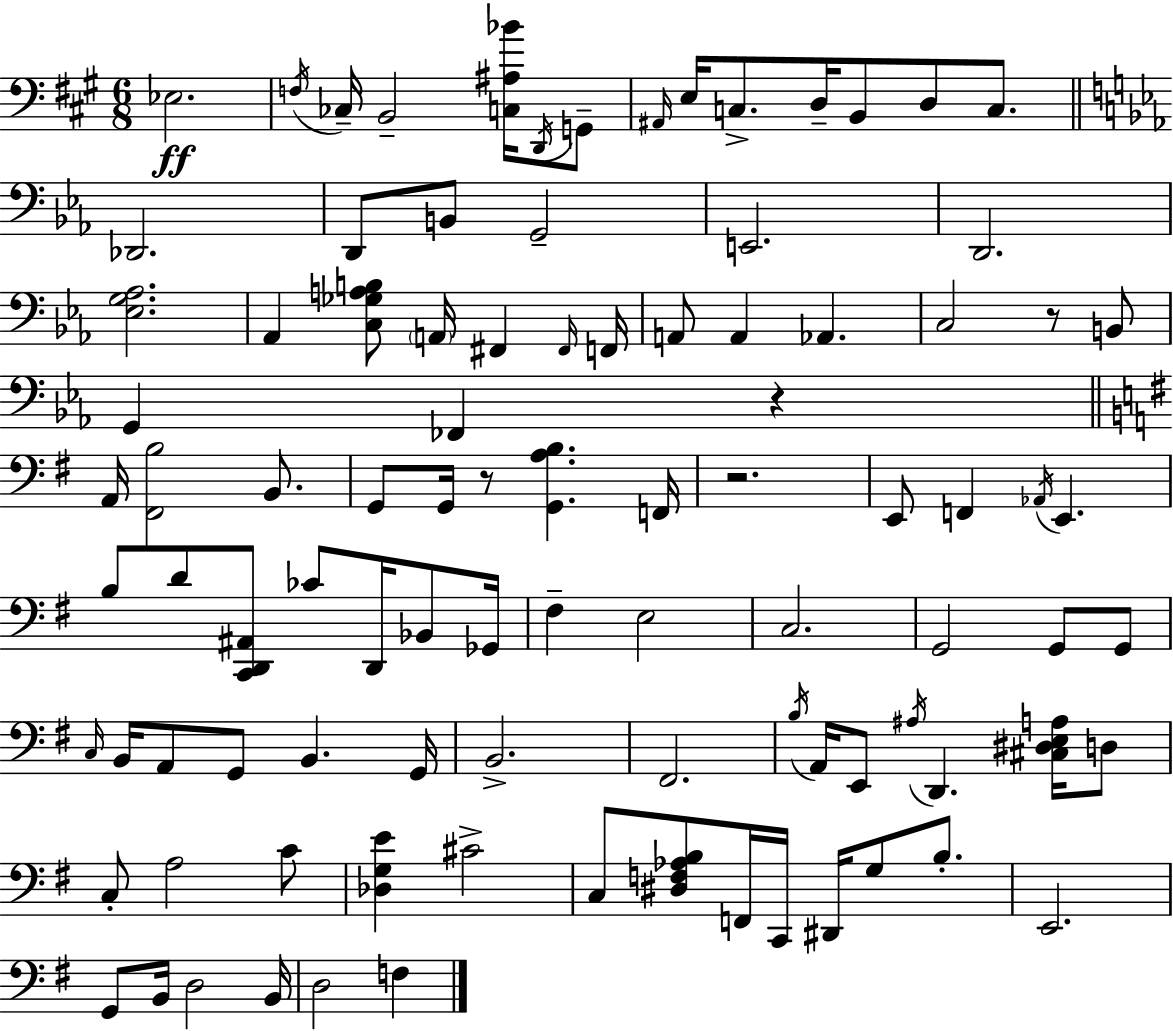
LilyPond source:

{
  \clef bass
  \numericTimeSignature
  \time 6/8
  \key a \major
  ees2.\ff | \acciaccatura { f16 } ces16-- b,2-- <c ais bes'>16 \acciaccatura { d,16 } g,8-- | \grace { ais,16 } e16 c8.-> d16-- b,8 d8 c8. | \bar "||" \break \key ees \major des,2. | d,8 b,8 g,2-- | e,2. | d,2. | \break <ees g aes>2. | aes,4 <c ges a b>8 \parenthesize a,16 fis,4 \grace { fis,16 } f,16 | a,8 a,4 aes,4. | c2 r8 b,8 | \break g,4 fes,4 r4 | \bar "||" \break \key e \minor a,16 <fis, b>2 b,8. | g,8 g,16 r8 <g, a b>4. f,16 | r2. | e,8 f,4 \acciaccatura { aes,16 } e,4. | \break b8 d'8 <c, d, ais,>8 ces'8 d,16 bes,8 ges,16 | fis4-- e2 | c2. | g,2 g,8 g,8 | \break \grace { c16 } b,16 a,8 g,8 b,4. g,16 | b,2.-> | fis,2. | \acciaccatura { b16 } a,16 e,8 \acciaccatura { ais16 } d,4. <cis dis e a>16 d8 | \break c8-. a2 c'8 | <des g e'>4 cis'2-> | c8 <dis f aes b>8 f,16 c,16 dis,16 g8 b8.-. | e,2. | \break g,8 b,16 d2 b,16 | d2 f4 | \bar "|."
}